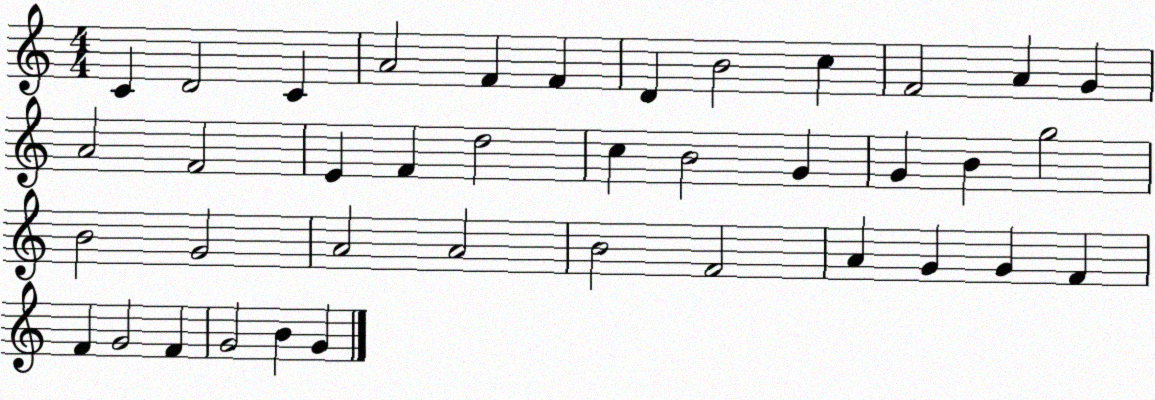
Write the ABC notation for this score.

X:1
T:
M:4/4
L:1/8
K:C
C2 D4 C2 | A4 F2 F2 | D2 B4 c2 | F4 A2 G2 |
A4 F4 | E2 F2 d4 | c2 B4 G2 | G2 B2 g4 |
B4 G4 | A4 A4 | B4 F4 | A2 G2 G2 F2 |
F2 G4 F2 | G4 B2 G2 |]